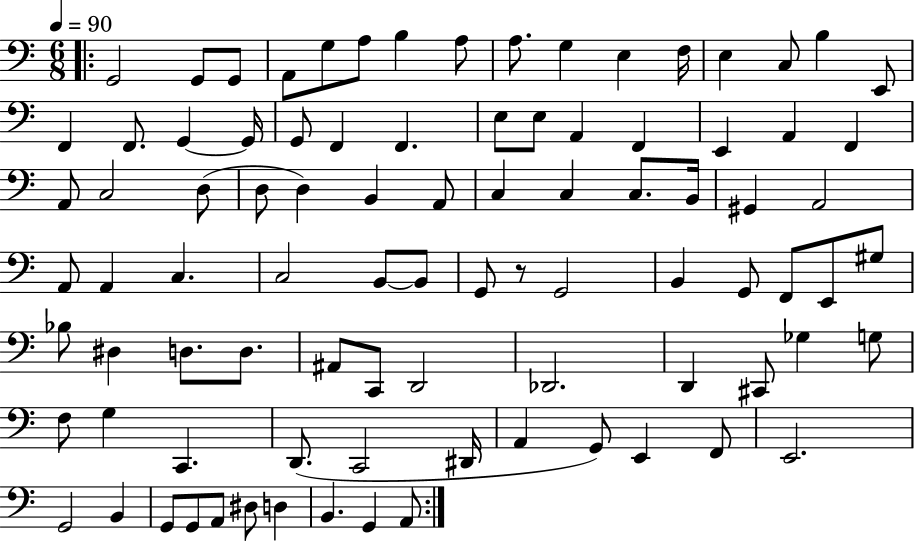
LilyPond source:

{
  \clef bass
  \numericTimeSignature
  \time 6/8
  \key c \major
  \tempo 4 = 90
  \repeat volta 2 { \bar ".|:" g,2 g,8 g,8 | a,8 g8 a8 b4 a8 | a8. g4 e4 f16 | e4 c8 b4 e,8 | \break f,4 f,8. g,4~ g,16 | g,8 f,4 f,4. | e8 e8 a,4 f,4 | e,4 a,4 f,4 | \break a,8 c2 d8( | d8 d4) b,4 a,8 | c4 c4 c8. b,16 | gis,4 a,2 | \break a,8 a,4 c4. | c2 b,8~ b,8 | g,8 r8 g,2 | b,4 g,8 f,8 e,8 gis8 | \break bes8 dis4 d8. d8. | ais,8 c,8 d,2 | des,2. | d,4 cis,8 ges4 g8 | \break f8 g4 c,4. | d,8.( c,2 dis,16 | a,4 g,8) e,4 f,8 | e,2. | \break g,2 b,4 | g,8 g,8 a,8 dis8 d4 | b,4. g,4 a,8 | }
}